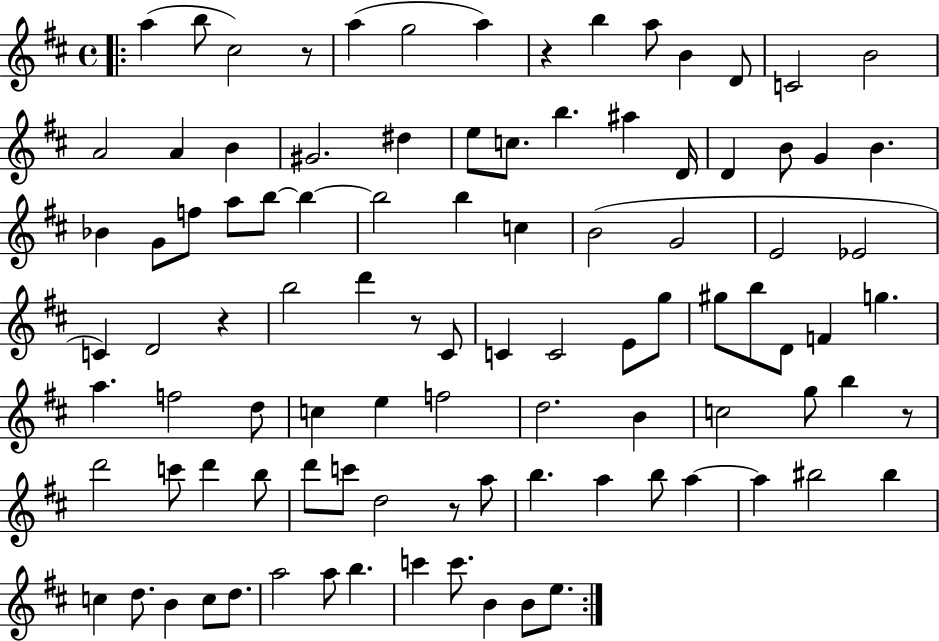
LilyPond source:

{
  \clef treble
  \time 4/4
  \defaultTimeSignature
  \key d \major
  \repeat volta 2 { \bar ".|:" a''4( b''8 cis''2) r8 | a''4( g''2 a''4) | r4 b''4 a''8 b'4 d'8 | c'2 b'2 | \break a'2 a'4 b'4 | gis'2. dis''4 | e''8 c''8. b''4. ais''4 d'16 | d'4 b'8 g'4 b'4. | \break bes'4 g'8 f''8 a''8 b''8~ b''4~ | b''2 b''4 c''4 | b'2( g'2 | e'2 ees'2 | \break c'4) d'2 r4 | b''2 d'''4 r8 cis'8 | c'4 c'2 e'8 g''8 | gis''8 b''8 d'8 f'4 g''4. | \break a''4. f''2 d''8 | c''4 e''4 f''2 | d''2. b'4 | c''2 g''8 b''4 r8 | \break d'''2 c'''8 d'''4 b''8 | d'''8 c'''8 d''2 r8 a''8 | b''4. a''4 b''8 a''4~ | a''4 bis''2 bis''4 | \break c''4 d''8. b'4 c''8 d''8. | a''2 a''8 b''4. | c'''4 c'''8. b'4 b'8 e''8. | }
}